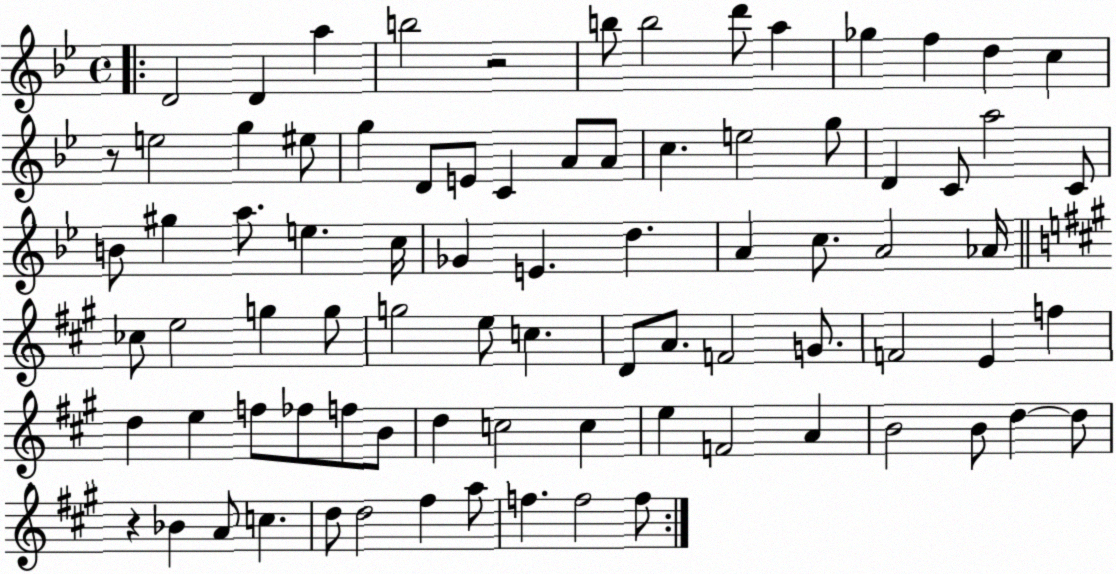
X:1
T:
M:C
L:1/8
K:Bb
|: D4 D2 a2 | =b4 z4 | =b =b4 d' a2 | _g2 f2 d2 c2 |
z =e4 g2 ^e | g2 D =E C2 A A | c3 =e4 g | D2 C a4 C |
=B ^g2 a3/2 =e3 c/2 | _G2 =E3 d3 | A2 c3/2 A4 _A/2 ||
K:A
_c e4 =g2 =g | =g4 e =c3 | D A3/2 =F4 =G3/2 | =F4 E2 =f2 |
d2 e2 =f _f =f B | d2 =c4 =c2 | e2 =F4 A2 | B4 B d2- d |
z2 _B2 A =c3 | d d4 f2 a | =f3 =f4 =f :|